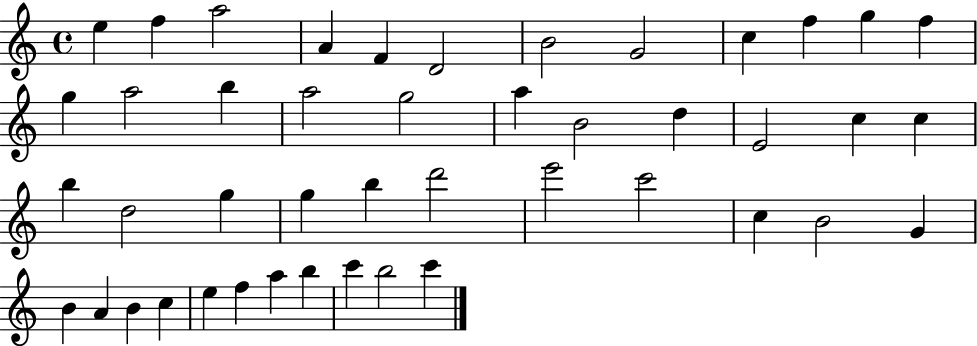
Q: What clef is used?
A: treble